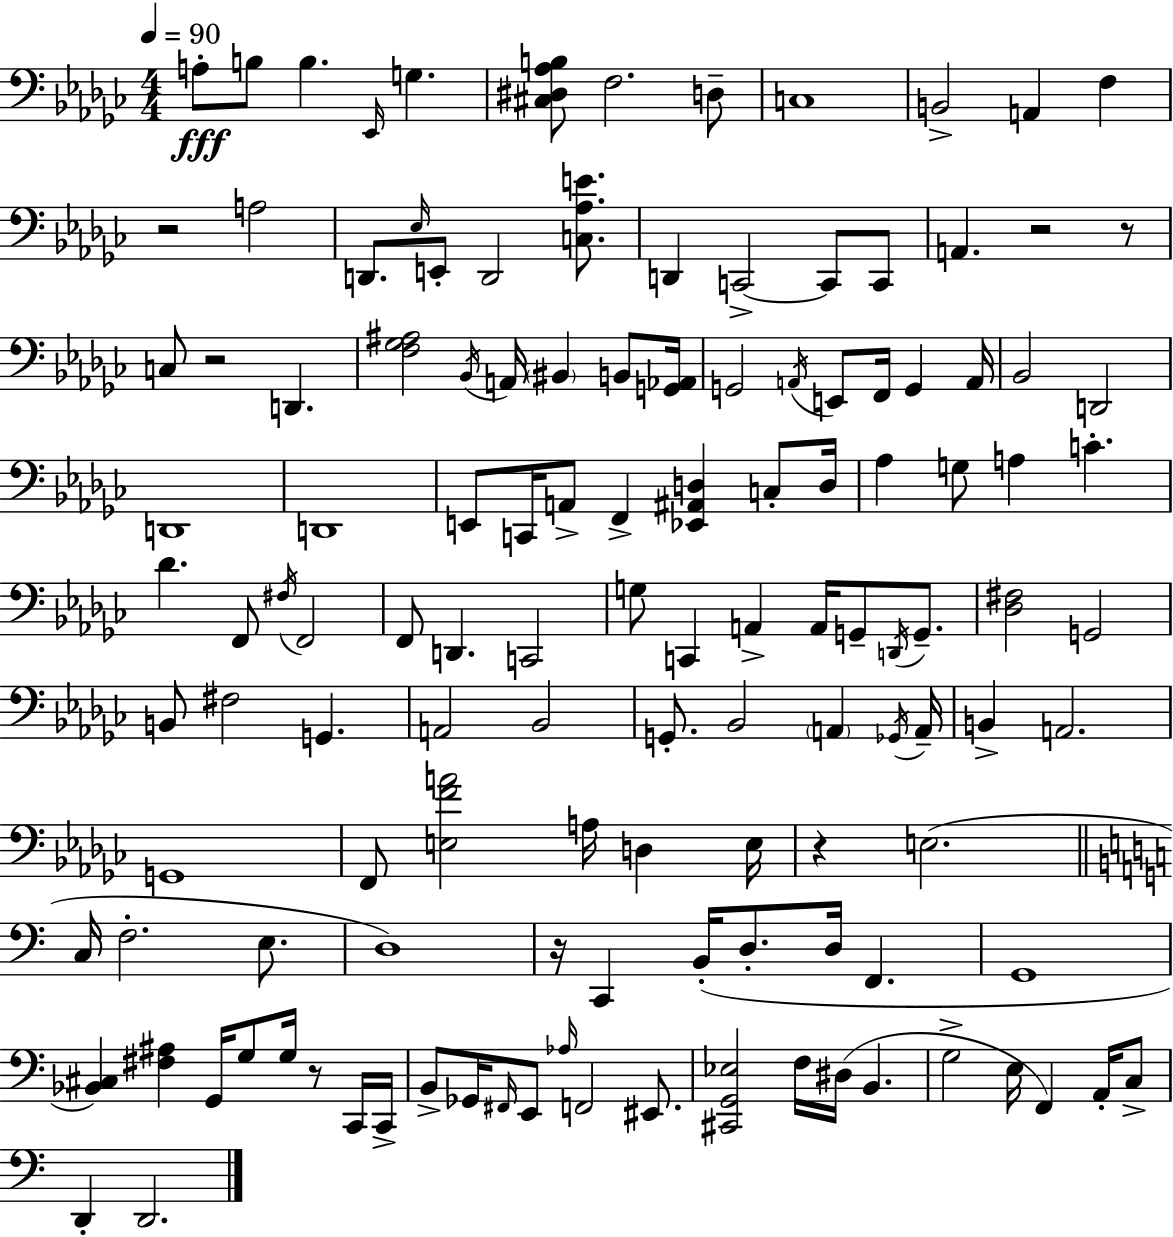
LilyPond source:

{
  \clef bass
  \numericTimeSignature
  \time 4/4
  \key ees \minor
  \tempo 4 = 90
  a8-.\fff b8 b4. \grace { ees,16 } g4. | <cis dis aes b>8 f2. d8-- | c1 | b,2-> a,4 f4 | \break r2 a2 | d,8. \grace { ees16 } e,8-. d,2 <c aes e'>8. | d,4 c,2->~ c,8 c,8 | a,4. r2 r8 | \break c8 r2 d,4. | <f ges ais>2 \acciaccatura { bes,16 } a,16 \parenthesize bis,4 b,8 <g, aes,>16 | g,2 \acciaccatura { a,16 } e,8 f,16 g,4 a,16 | bes,2 d,2 | \break d,1 | d,1 | e,8 c,16 a,8-> f,4-> <ees, ais, d>4 c8-. d16 | aes4 g8 a4 c'4.-. | \break des'4. f,8 \acciaccatura { fis16 } f,2 | f,8 d,4. c,2 | g8 c,4 a,4-> a,16 g,8-- \acciaccatura { d,16 } g,8.-- | <des fis>2 g,2 | \break b,8 fis2 g,4. | a,2 bes,2 | g,8.-. bes,2 \parenthesize a,4 \acciaccatura { ges,16 } a,16-- | b,4-> a,2. | \break g,1 | f,8 <e f' a'>2 a16 d4 e16 | r4 e2.( | \bar "||" \break \key a \minor c16 f2.-. e8. | d1) | r16 c,4 b,16-.( d8.-. d16 f,4. | g,1 | \break <bes, cis>4) <fis ais>4 g,16 g8 g16 r8 c,16 c,16-> | b,8-> ges,16 \grace { fis,16 } e,8 \grace { aes16 } f,2 eis,8. | <cis, g, ees>2 f16 dis16( b,4. | g2-> e16 f,4) a,16-. c8-> | \break d,4-. d,2. | \bar "|."
}